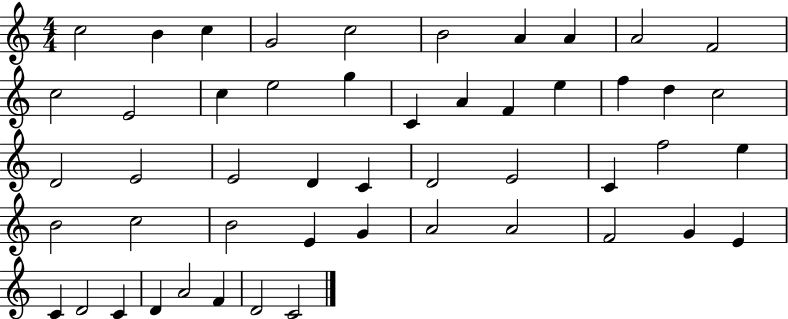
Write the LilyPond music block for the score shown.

{
  \clef treble
  \numericTimeSignature
  \time 4/4
  \key c \major
  c''2 b'4 c''4 | g'2 c''2 | b'2 a'4 a'4 | a'2 f'2 | \break c''2 e'2 | c''4 e''2 g''4 | c'4 a'4 f'4 e''4 | f''4 d''4 c''2 | \break d'2 e'2 | e'2 d'4 c'4 | d'2 e'2 | c'4 f''2 e''4 | \break b'2 c''2 | b'2 e'4 g'4 | a'2 a'2 | f'2 g'4 e'4 | \break c'4 d'2 c'4 | d'4 a'2 f'4 | d'2 c'2 | \bar "|."
}